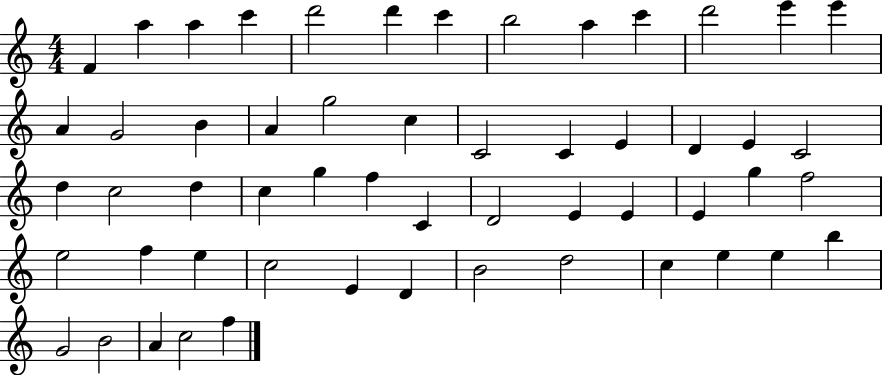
X:1
T:
M:4/4
L:1/8
K:C
F2 a2 a2 c'2 | d'4 d'2 c'2 | b4 a2 c'2 | d'4 e'2 e'2 |
A2 G4 B2 | A2 g4 c2 | C4 C2 E2 | D2 E2 C4 |
d2 c4 d2 | c2 g2 f2 C2 | D4 E2 E2 | E2 g2 f4 |
e4 f2 e2 | c4 E2 D2 | B4 d4 | c2 e2 e2 b2 |
G4 B4 | A2 c4 f2 |]